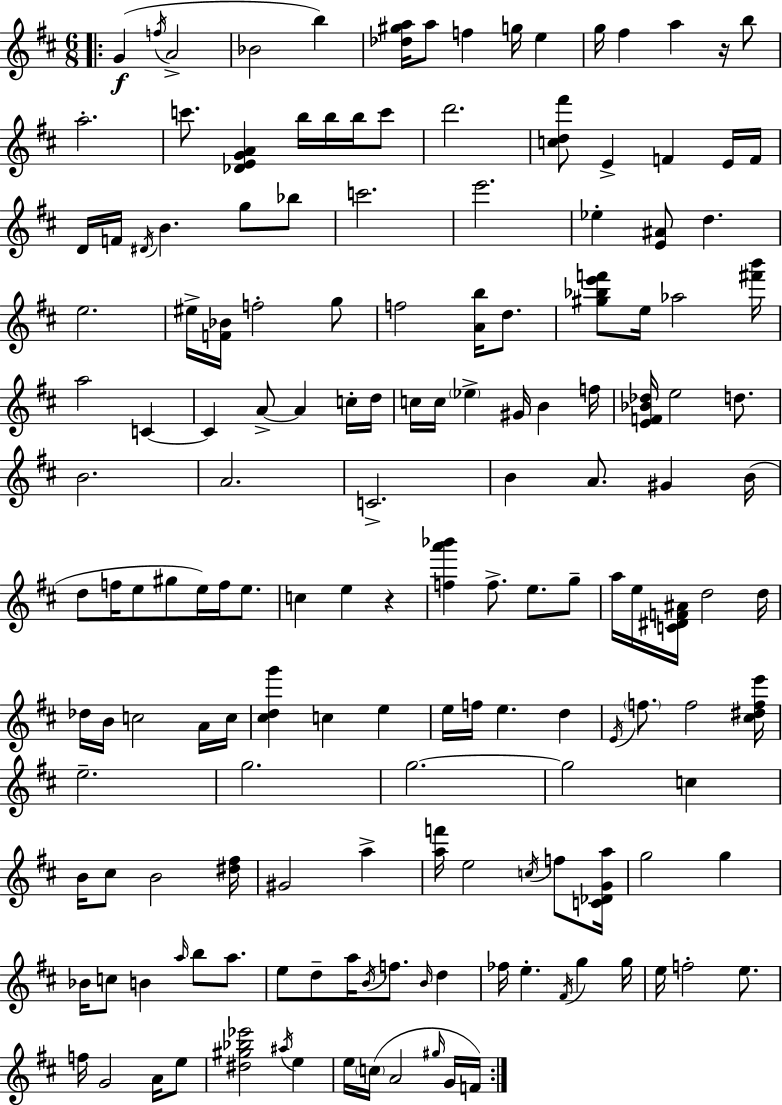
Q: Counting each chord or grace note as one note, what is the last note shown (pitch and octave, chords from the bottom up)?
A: F4